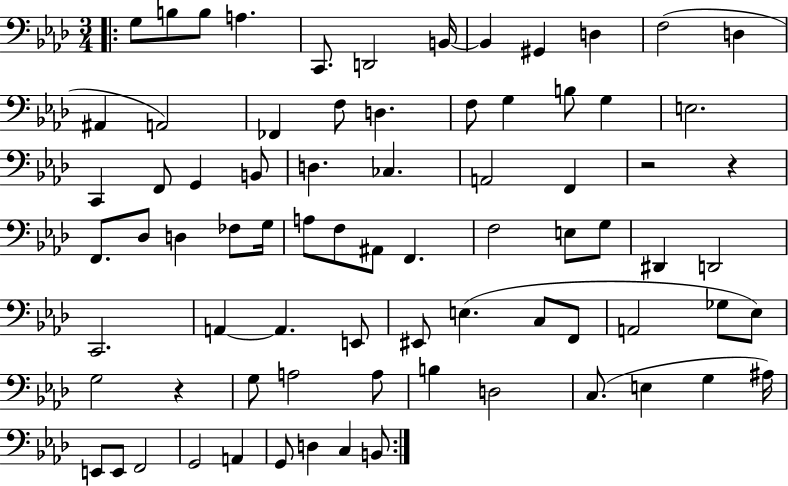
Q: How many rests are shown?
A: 3